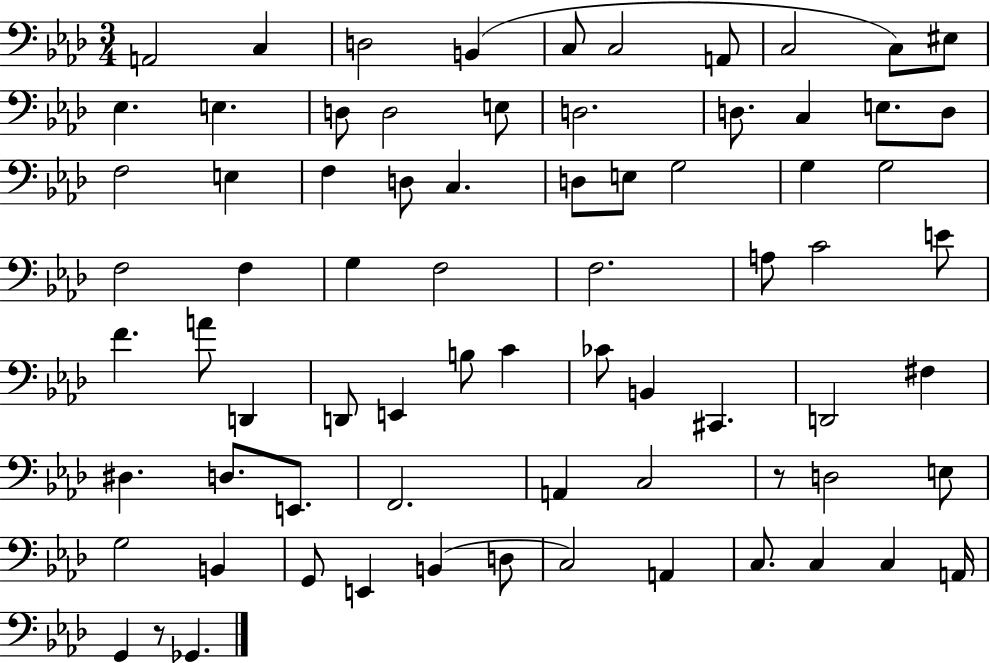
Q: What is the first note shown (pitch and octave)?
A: A2